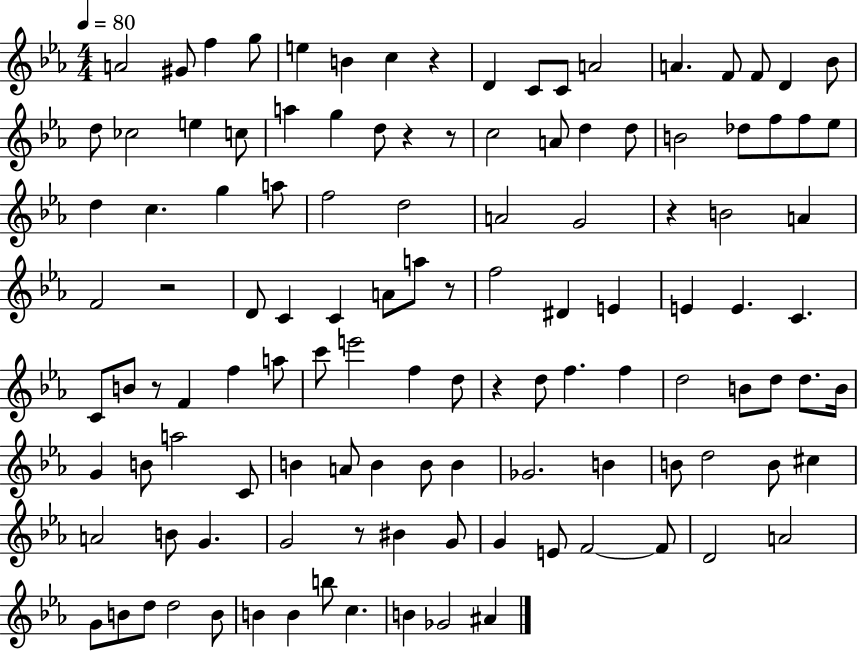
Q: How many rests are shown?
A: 9